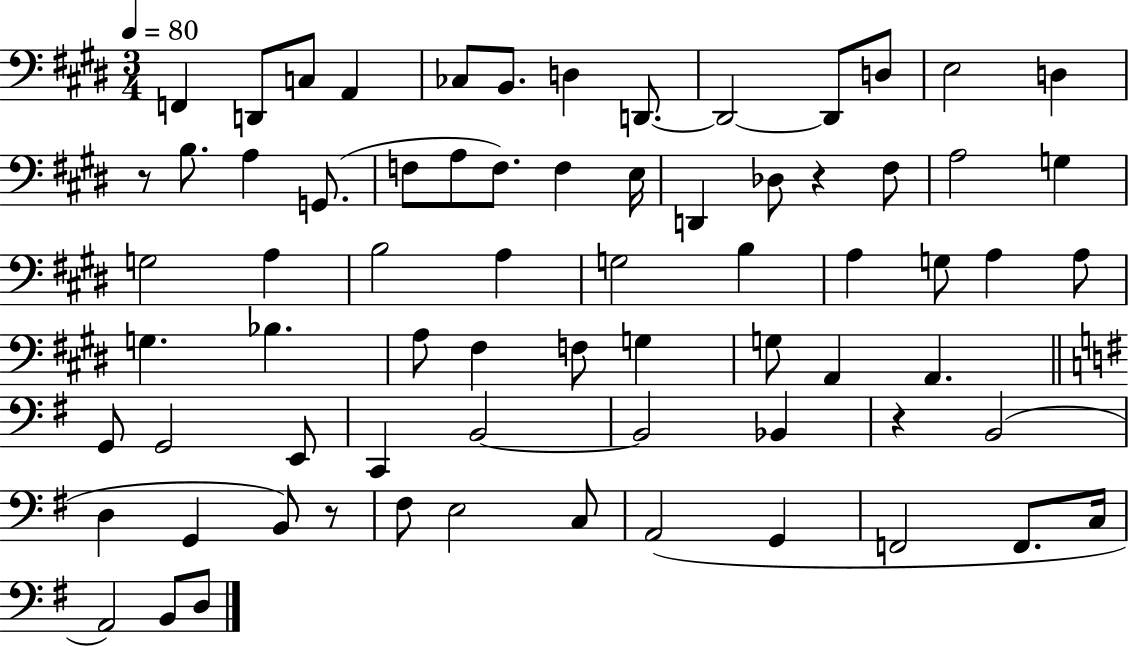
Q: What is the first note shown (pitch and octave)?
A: F2